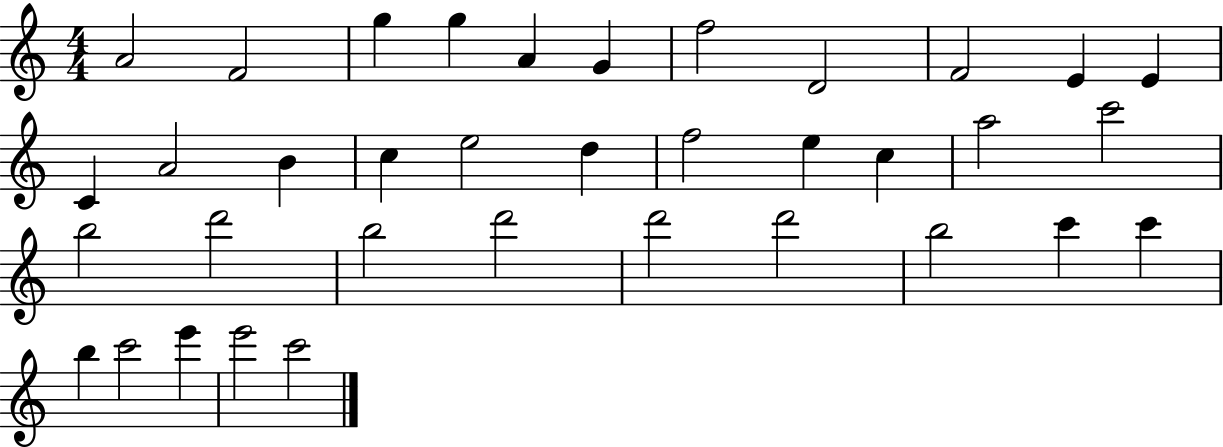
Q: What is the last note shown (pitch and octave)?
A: C6